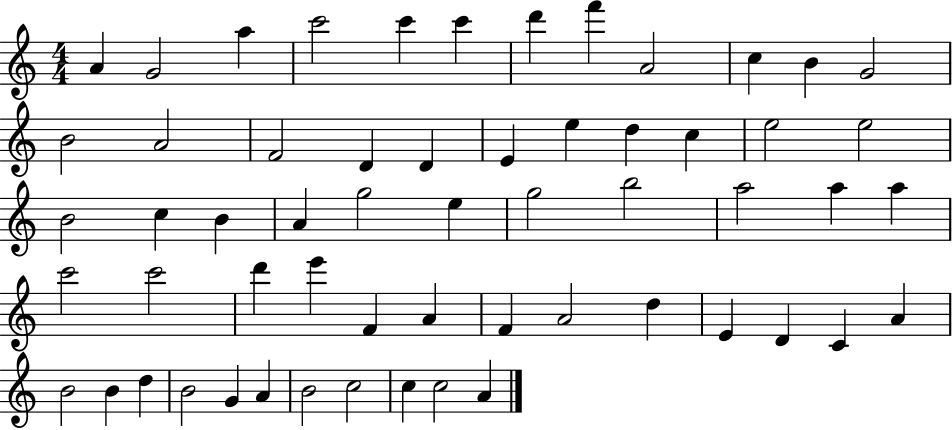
A4/q G4/h A5/q C6/h C6/q C6/q D6/q F6/q A4/h C5/q B4/q G4/h B4/h A4/h F4/h D4/q D4/q E4/q E5/q D5/q C5/q E5/h E5/h B4/h C5/q B4/q A4/q G5/h E5/q G5/h B5/h A5/h A5/q A5/q C6/h C6/h D6/q E6/q F4/q A4/q F4/q A4/h D5/q E4/q D4/q C4/q A4/q B4/h B4/q D5/q B4/h G4/q A4/q B4/h C5/h C5/q C5/h A4/q